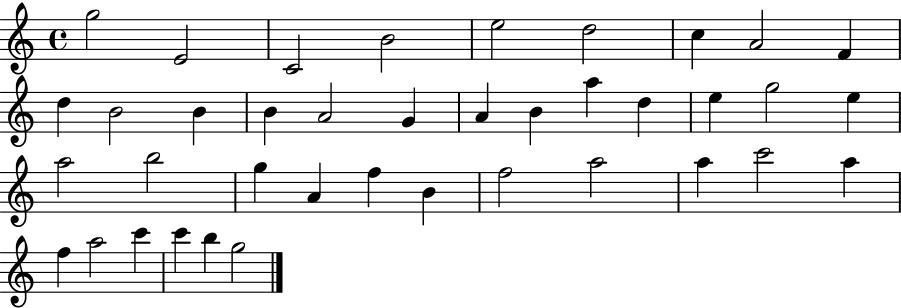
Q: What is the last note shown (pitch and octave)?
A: G5